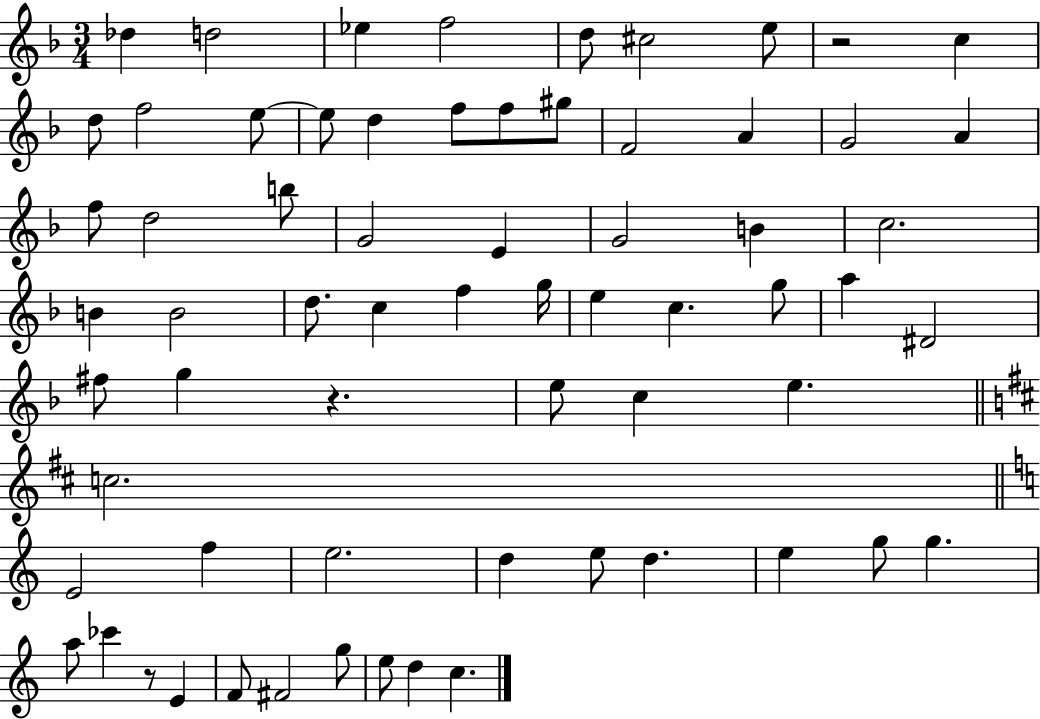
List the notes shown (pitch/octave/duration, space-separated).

Db5/q D5/h Eb5/q F5/h D5/e C#5/h E5/e R/h C5/q D5/e F5/h E5/e E5/e D5/q F5/e F5/e G#5/e F4/h A4/q G4/h A4/q F5/e D5/h B5/e G4/h E4/q G4/h B4/q C5/h. B4/q B4/h D5/e. C5/q F5/q G5/s E5/q C5/q. G5/e A5/q D#4/h F#5/e G5/q R/q. E5/e C5/q E5/q. C5/h. E4/h F5/q E5/h. D5/q E5/e D5/q. E5/q G5/e G5/q. A5/e Cb6/q R/e E4/q F4/e F#4/h G5/e E5/e D5/q C5/q.